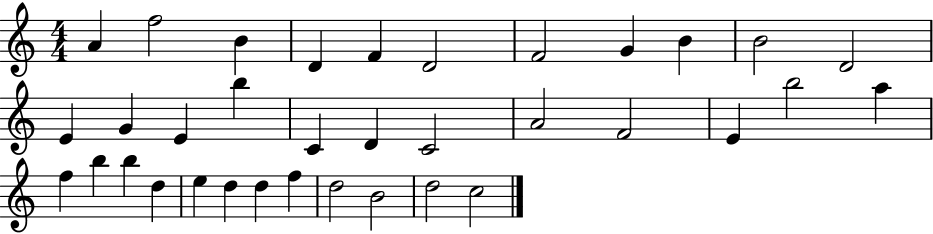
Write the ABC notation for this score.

X:1
T:
M:4/4
L:1/8
K:C
A2 f4 B2 | D2 F2 D4 | F4 G2 B2 | B4 D4 |
E2 G2 E2 b2 | C2 D2 C4 | A4 F4 | E2 b4 a2 |
f2 b2 b2 d2 | e2 d2 d2 f2 | d4 B4 | d4 c4 |]